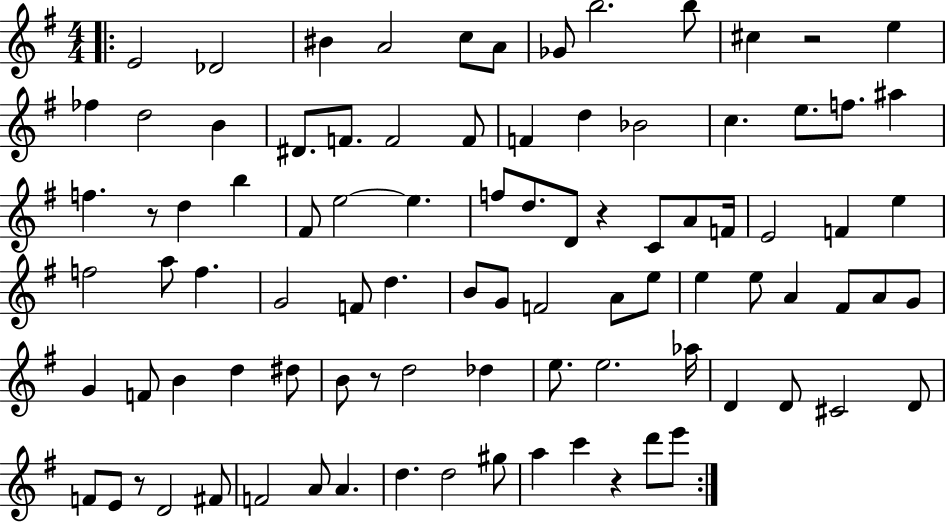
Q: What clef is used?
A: treble